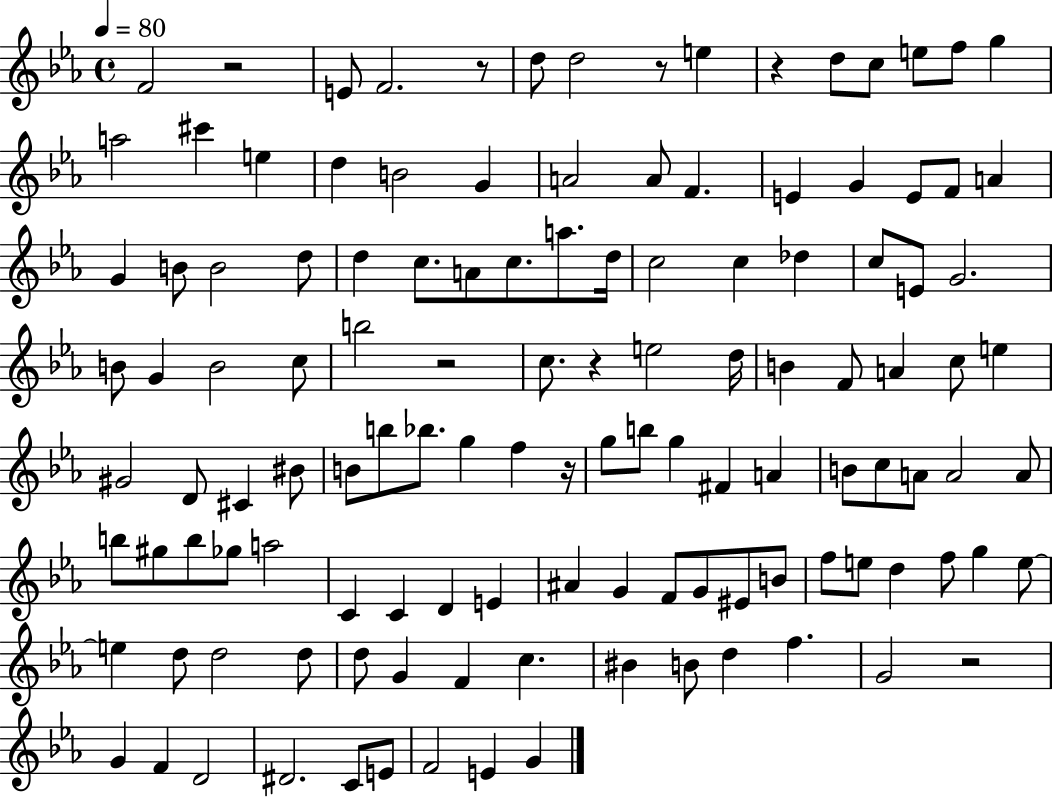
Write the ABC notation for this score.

X:1
T:
M:C
L:1/8
Q:1/4=80
K:Eb
F4 z4 | =E F6 z | d d4 z =e2 | z2 d c =e f g2 |
=a4 ^c'2 =e2 | d2 =B4 G2 | =A4 =A F3 | =E2 G2 =E F =A2 |
G2 =B =B4 d | d2 c3/2 =A c3/2 =a3/2 d/2 | c4 c2 _d2 | c =E G6 |
=B G2 =B4 c | =b4 z4 | c3/2 z2 =e4 d/2 | =B2 F =A2 c =e2 |
^G4 D ^C2 ^B | =B =b _b3/2 g2 f2 z/2 | g =b g2 ^F2 =A2 | =B c =A =A4 =A |
=b ^g =b _g =a4 | C2 C2 D2 =E2 | ^A2 G2 F G ^E =B | f =e d2 f g2 =e- |
=e2 d d4 d | d G2 F2 c3 | ^B2 =B d2 f3 | G4 z4 |
G2 F2 D4 | ^D6 C =E | F4 =E2 G2 |]